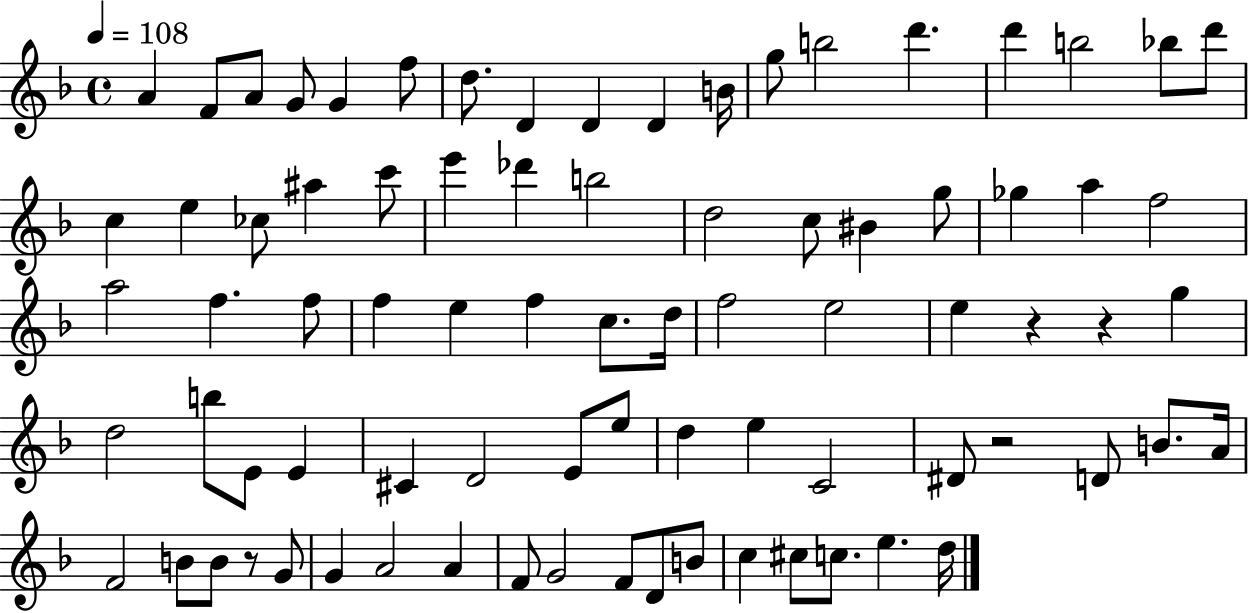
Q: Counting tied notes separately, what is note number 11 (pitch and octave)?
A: B4